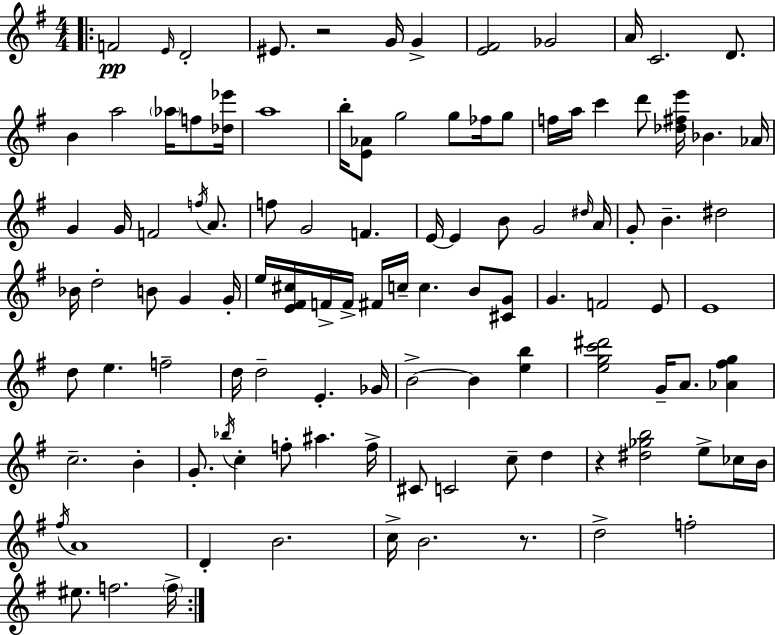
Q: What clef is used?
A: treble